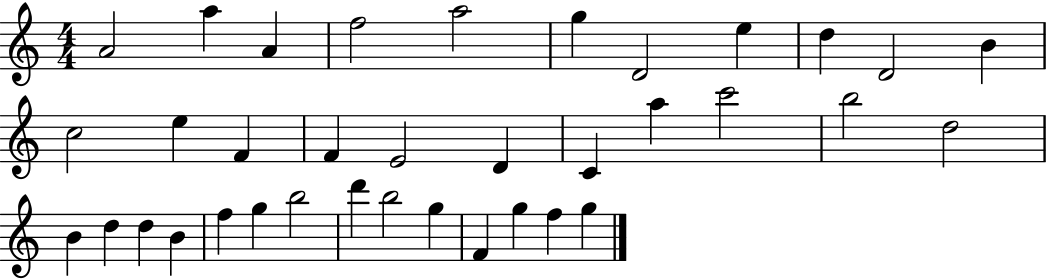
{
  \clef treble
  \numericTimeSignature
  \time 4/4
  \key c \major
  a'2 a''4 a'4 | f''2 a''2 | g''4 d'2 e''4 | d''4 d'2 b'4 | \break c''2 e''4 f'4 | f'4 e'2 d'4 | c'4 a''4 c'''2 | b''2 d''2 | \break b'4 d''4 d''4 b'4 | f''4 g''4 b''2 | d'''4 b''2 g''4 | f'4 g''4 f''4 g''4 | \break \bar "|."
}